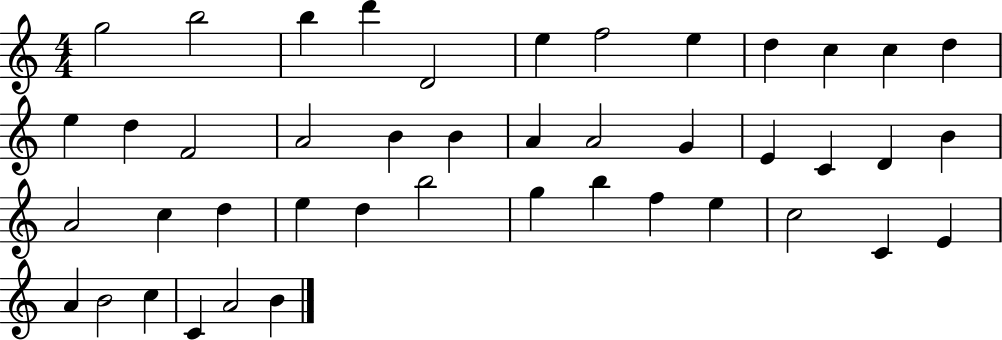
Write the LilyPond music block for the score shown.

{
  \clef treble
  \numericTimeSignature
  \time 4/4
  \key c \major
  g''2 b''2 | b''4 d'''4 d'2 | e''4 f''2 e''4 | d''4 c''4 c''4 d''4 | \break e''4 d''4 f'2 | a'2 b'4 b'4 | a'4 a'2 g'4 | e'4 c'4 d'4 b'4 | \break a'2 c''4 d''4 | e''4 d''4 b''2 | g''4 b''4 f''4 e''4 | c''2 c'4 e'4 | \break a'4 b'2 c''4 | c'4 a'2 b'4 | \bar "|."
}